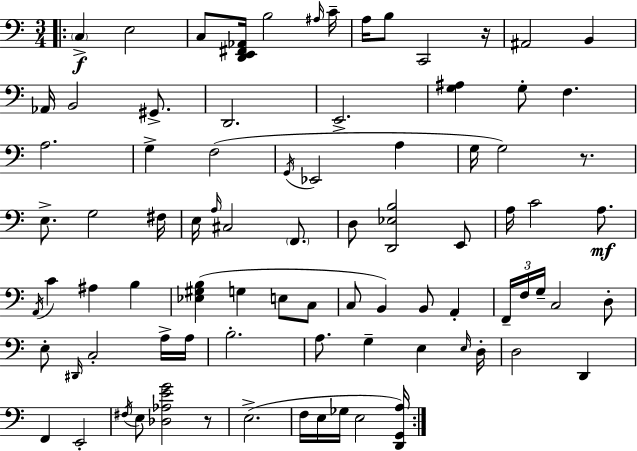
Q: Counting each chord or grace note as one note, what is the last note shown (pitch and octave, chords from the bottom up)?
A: [D2,G2,A3]